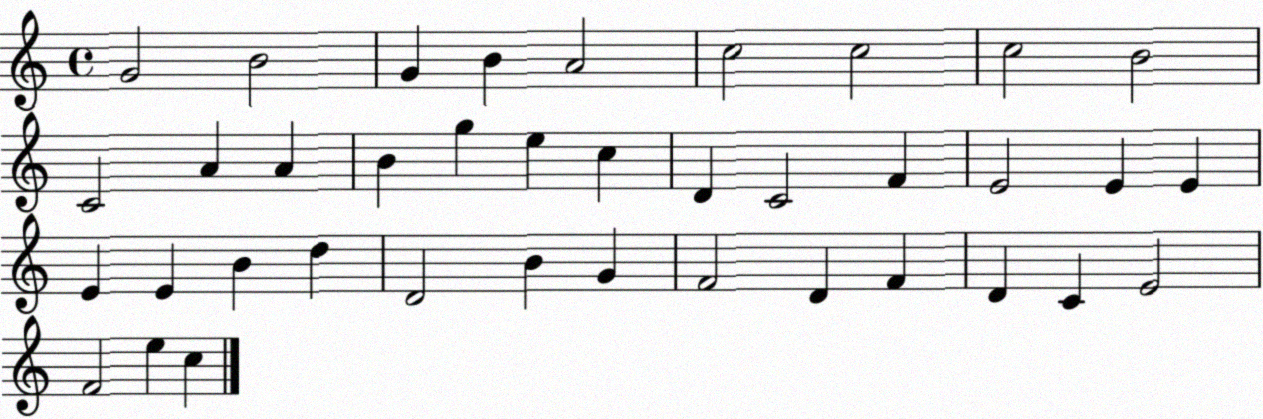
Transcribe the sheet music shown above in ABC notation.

X:1
T:
M:C
L:1/8
K:C
G4 B4 | G2 B2 A4 | c4 c4 | c4 B4 |
C4 A2 A2 | B2 g2 e2 c2 | D2 C4 F2 | E4 E2 E2 |
E2 E2 B2 d2 | D4 B2 G2 | F4 D2 F2 | D2 C2 E4 |
F4 e2 c2 |]